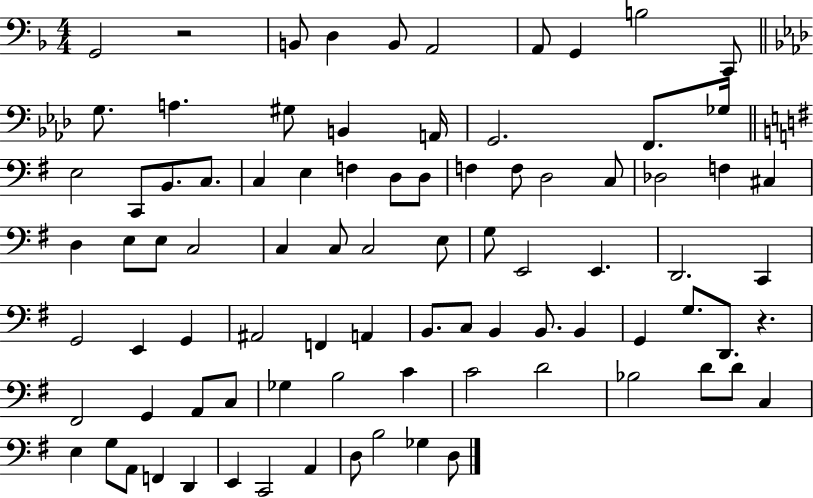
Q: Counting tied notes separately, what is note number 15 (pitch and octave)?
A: G2